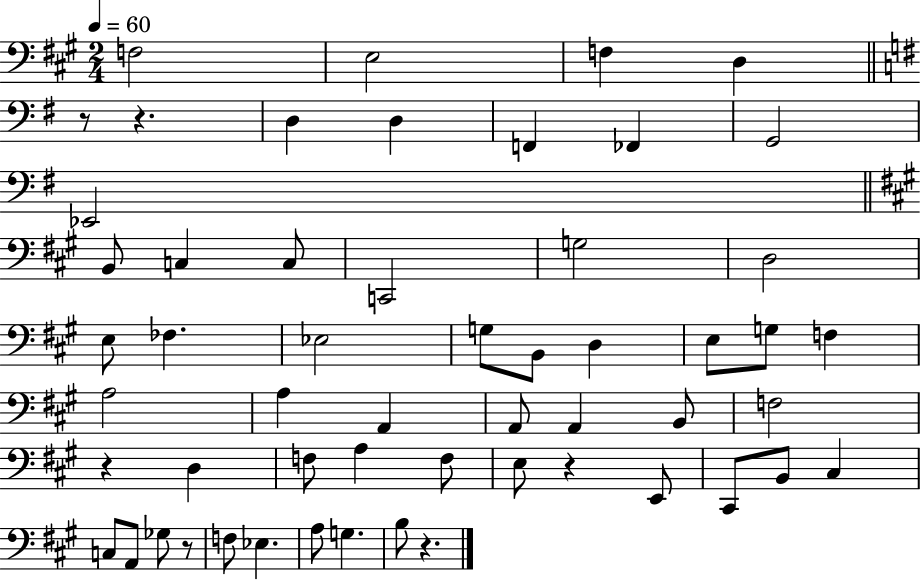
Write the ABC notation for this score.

X:1
T:
M:2/4
L:1/8
Q:1/4=60
K:A clef=bass
=F,4 | E,4 | =F,2 D,2 ||
K:Em clef=bass
z z3 | D,2 D,2 | =F,,2 _F,,2 | G,,4 |
_E,,4 ||
K:A clef=bass
B,, =C,2 =C, | =C,,4 | =G,4 | D,4 |
E, _F,3 | _E,4 | =G, B,, D,2 | E, =G, =F,2 |
A,4 | A,2 A,,2 | A,, A,,2 B,, | =F,4 |
z2 D,2 | =F, A,2 =F, | E, z2 E,, | C,, B,, C,2 |
=C, A,, _G, z | =F, _E,3 | A, =G,3 | B, z3 |]